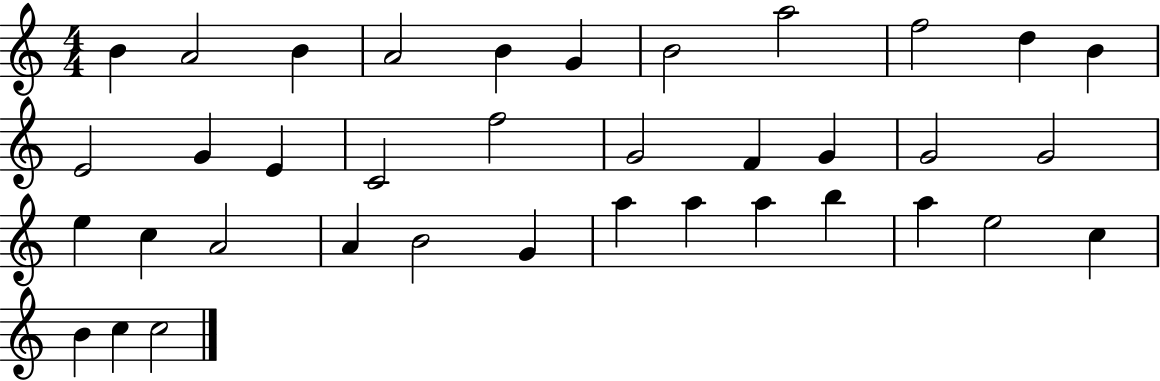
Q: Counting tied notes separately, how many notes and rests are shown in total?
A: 37